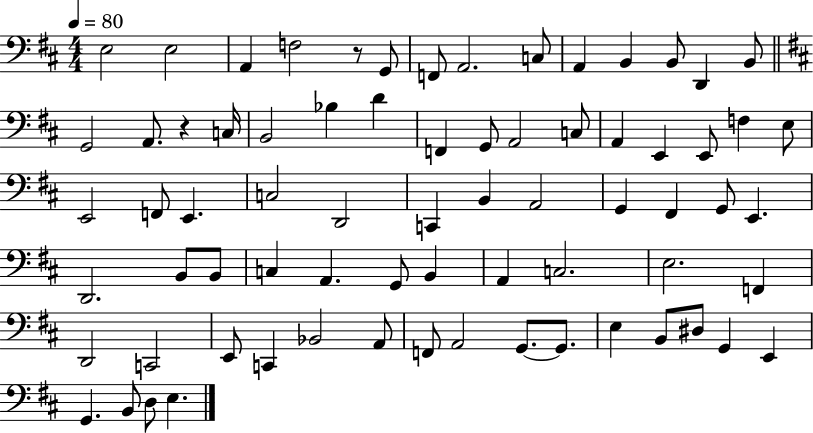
E3/h E3/h A2/q F3/h R/e G2/e F2/e A2/h. C3/e A2/q B2/q B2/e D2/q B2/e G2/h A2/e. R/q C3/s B2/h Bb3/q D4/q F2/q G2/e A2/h C3/e A2/q E2/q E2/e F3/q E3/e E2/h F2/e E2/q. C3/h D2/h C2/q B2/q A2/h G2/q F#2/q G2/e E2/q. D2/h. B2/e B2/e C3/q A2/q. G2/e B2/q A2/q C3/h. E3/h. F2/q D2/h C2/h E2/e C2/q Bb2/h A2/e F2/e A2/h G2/e. G2/e. E3/q B2/e D#3/e G2/q E2/q G2/q. B2/e D3/e E3/q.